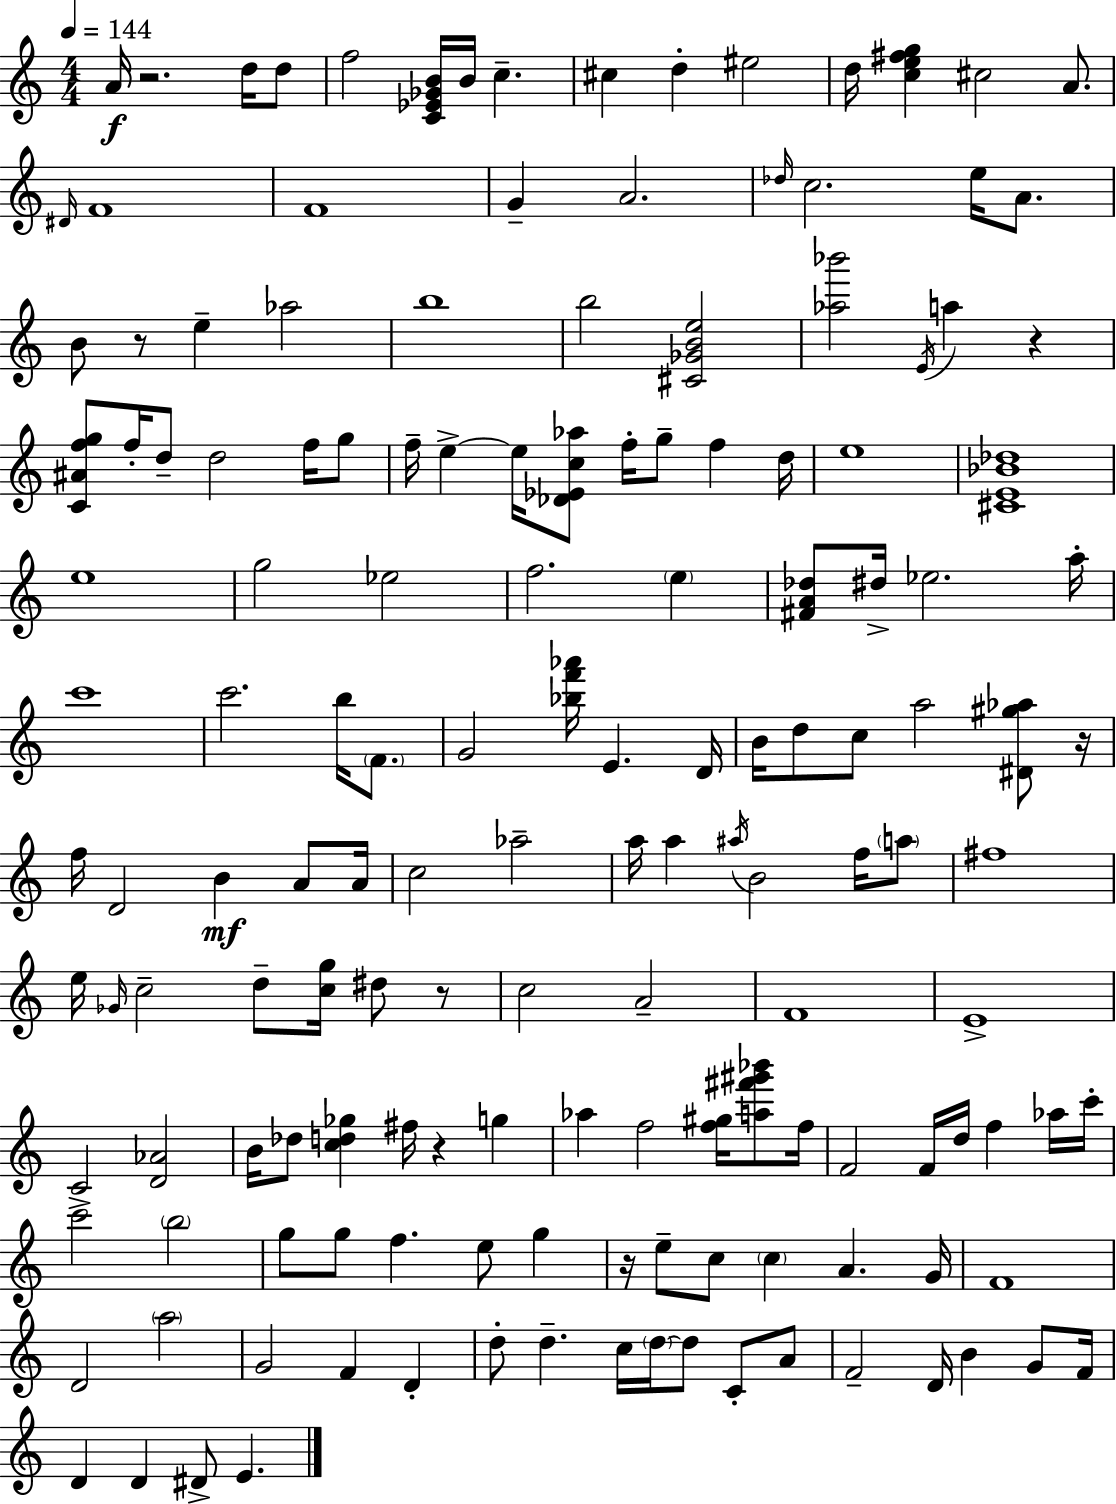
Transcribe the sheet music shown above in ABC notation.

X:1
T:
M:4/4
L:1/8
Q:1/4=144
K:Am
!f!A/2 z6 d/2 d | f4 [C_E_GB]/2 B/2 !tenuto!c3 | ^c2 .d2 ^e4 | d/2 [ce^fg]2 ^c4 A3/2 |
{^D/2} F8 | F8 | !tenuto!G2 A6 | {_d/2} c6 e/2 A3/2 |
B z !tenuto!e2 _a4 | b8 | b4 [^C_GBe]4 | [_a_b']4 {/E/2} =a2 z2 |
[C^Afg] .f/2 !tenuto!d d4 f/2 g | !tenuto!f/2 !accent!e2- e/2 [_D_Ec_a] .f/2 !tenuto!g f2 =d/2 | e8 | [^CE_B_d]8 |
e8 | g4 _e4 | f6 e2 | [^FA_d] !accent!^d/2 _e6 .a/2 |
c'8 | c'6 b/2 F3/2 | G4 [_bf'_a']/2 E3 D/2 | B/2 d c a4 [^D^g_a] z/2 |
f/2 D4 !mf!B2 A A/2 | c4 !tenuto!_a4 | a/2 a2 {/^a/2} B4 f/2 =a | ^f8 |
e/2 {_G/2} !tenuto!c4 !tenuto!d [c=g]/2 ^d z | c4 !tenuto!A4 | F8 | !accent!E8 |
!accent!C4 [D_A]4 | B/2 _d [c=d_g]2 ^f/2 z2 =g2 | _a2 f4 [f^g]/2 [=a^f'^g'_b'] =f/2 | F4 F/2 d/2 f2 _a/2 .c'/2 |
c'4 b4 | g g f3 e g2 | z/2 !tenuto!e c c2 A3 G/2 | F8 |
D4 a4 | G4 F2 .D2 | .d !tenuto!d3 c/2 d/2- d .C A | !tenuto!F4 D/2 B2 G F/2 |
D2 D2 !accent!^D E3 |]